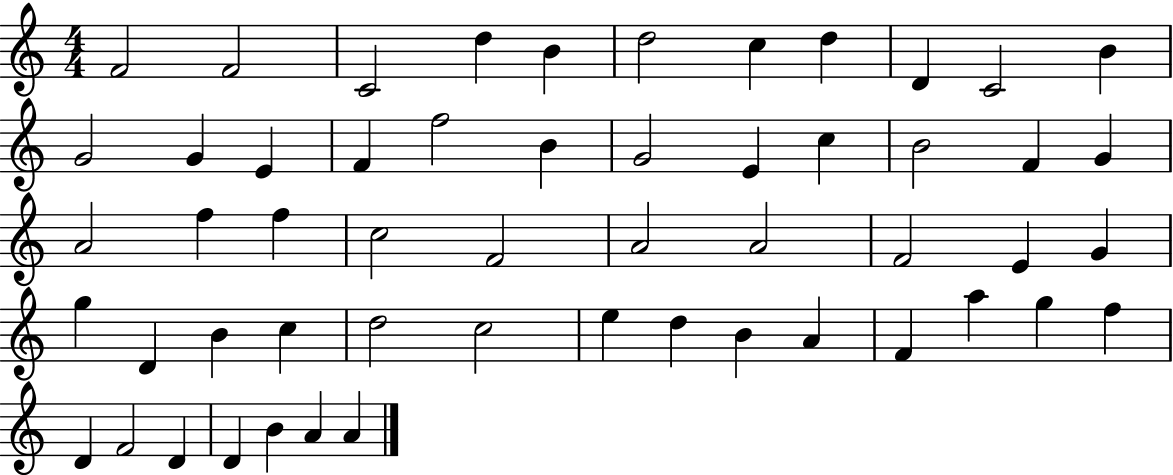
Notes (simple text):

F4/h F4/h C4/h D5/q B4/q D5/h C5/q D5/q D4/q C4/h B4/q G4/h G4/q E4/q F4/q F5/h B4/q G4/h E4/q C5/q B4/h F4/q G4/q A4/h F5/q F5/q C5/h F4/h A4/h A4/h F4/h E4/q G4/q G5/q D4/q B4/q C5/q D5/h C5/h E5/q D5/q B4/q A4/q F4/q A5/q G5/q F5/q D4/q F4/h D4/q D4/q B4/q A4/q A4/q